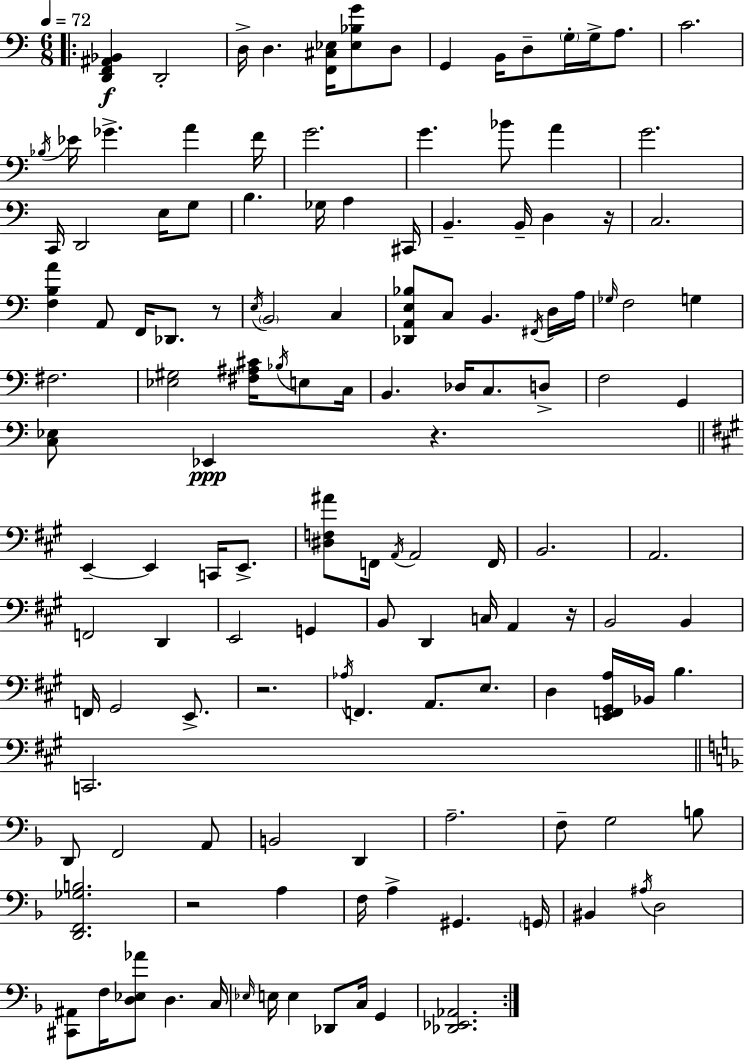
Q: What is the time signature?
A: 6/8